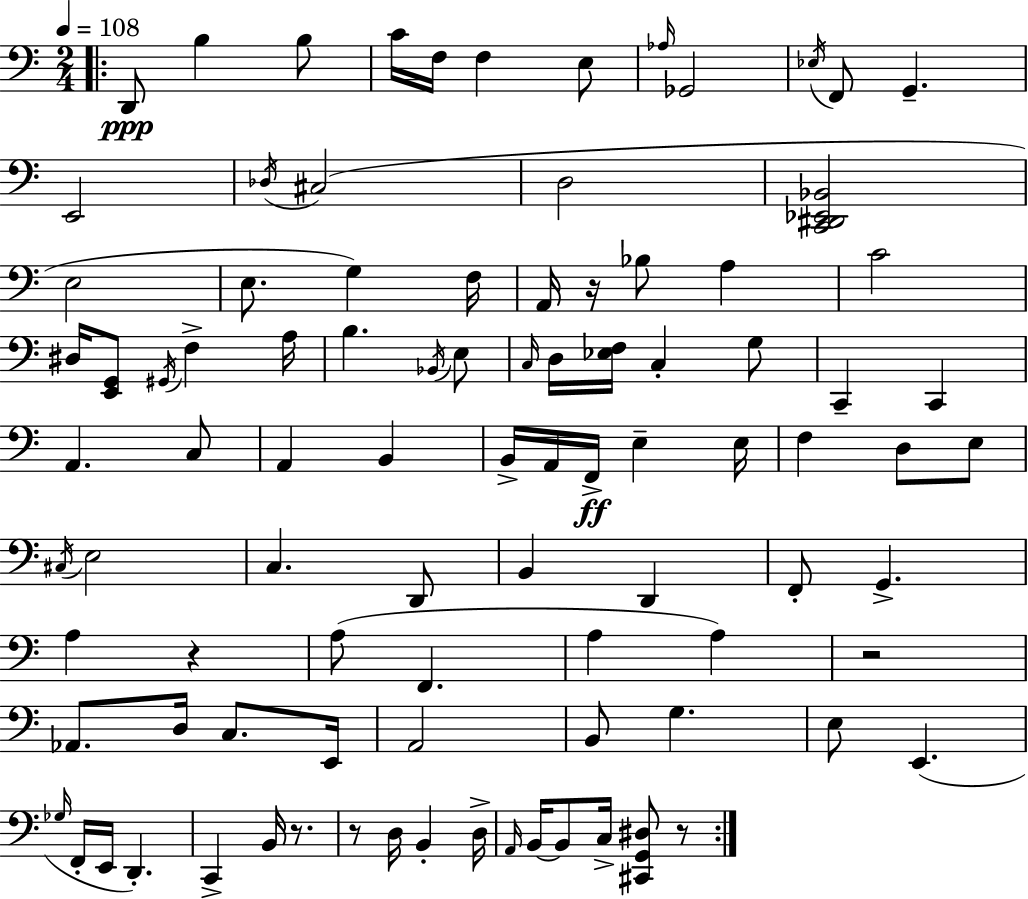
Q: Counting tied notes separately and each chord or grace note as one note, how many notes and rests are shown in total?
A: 94